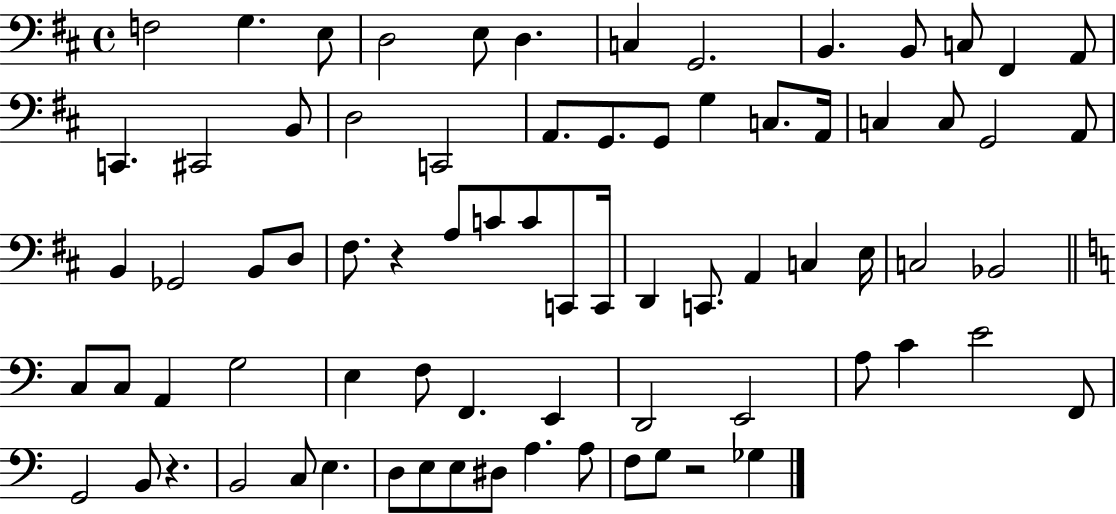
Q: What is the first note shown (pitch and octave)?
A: F3